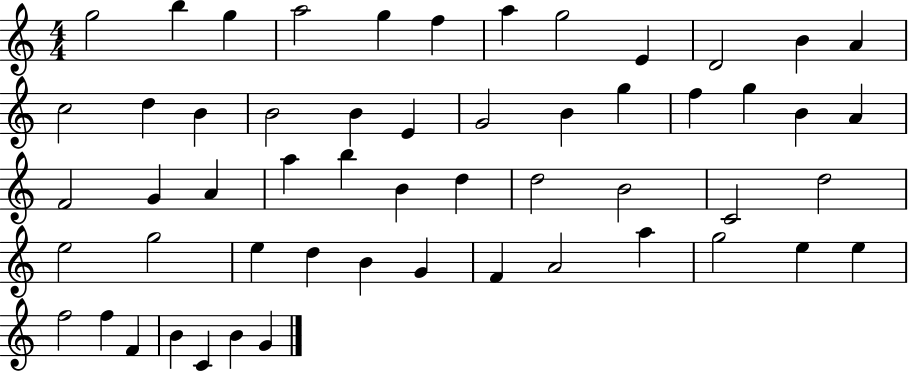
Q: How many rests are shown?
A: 0